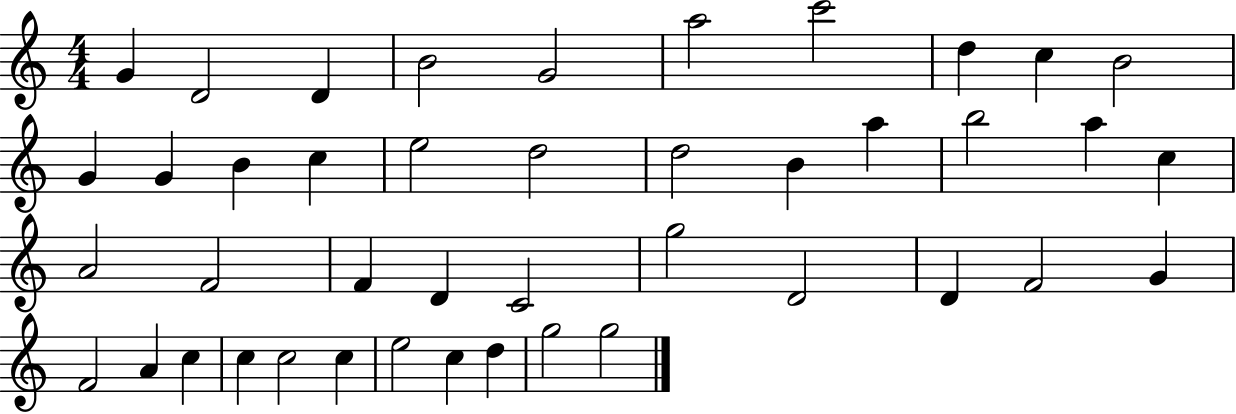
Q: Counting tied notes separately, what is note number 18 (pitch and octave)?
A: B4